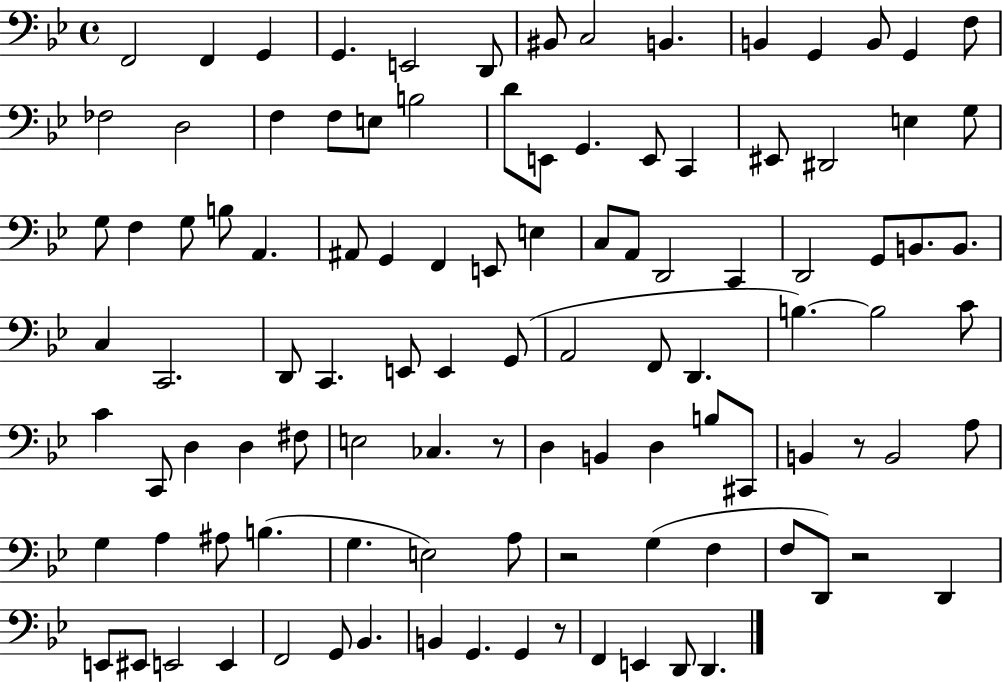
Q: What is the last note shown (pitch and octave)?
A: D2